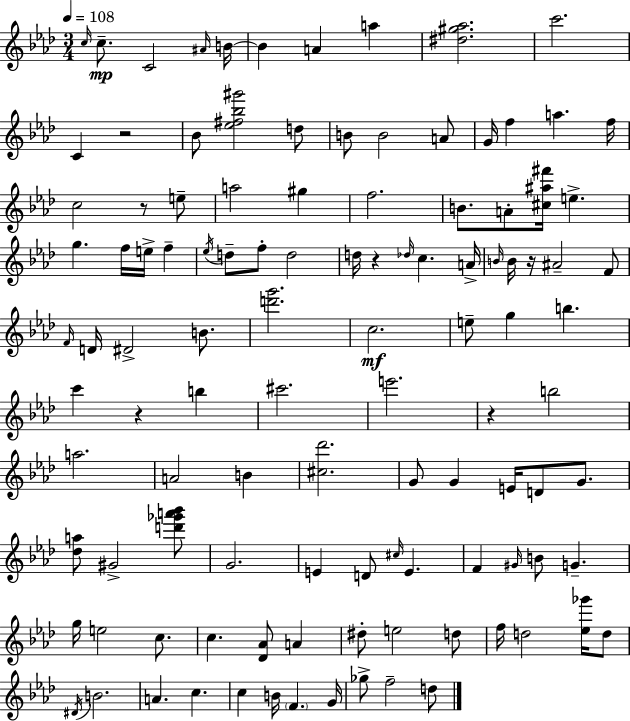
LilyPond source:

{
  \clef treble
  \numericTimeSignature
  \time 3/4
  \key aes \major
  \tempo 4 = 108
  \grace { c''16 }\mp c''8.-- c'2 \grace { ais'16 } b'16~ | b'4 a'4 a''4 | <dis'' gis'' aes''>2. | c'''2. | \break c'4 r2 | bes'8 <ees'' fis'' bes'' gis'''>2 d''8 | b'8 b'2 a'8 | g'16 f''4 a''4. f''16 | \break c''2 r8 e''8-- | a''2 gis''4 | f''2. | b'8. a'8-. <cis'' ais'' fis'''>16 e''4.-> | \break g''4. f''16 e''16-> f''4-- | \acciaccatura { ees''16 } d''8-- f''8-. d''2 | d''16 r4 \grace { des''16 } c''4. a'16-> | \grace { b'16 } b'16 r16 ais'2-- f'8 | \break \grace { f'16 } d'16 dis'2-> b'8. | <d''' g'''>2. | c''2.\mf | e''8-- g''4 b''4. | \break c'''4 r4 b''4 | cis'''2. | e'''2. | r4 b''2 | \break a''2. | a'2 b'4 | <cis'' des'''>2. | g'8 g'4 e'16 d'8 g'8. | \break <des'' a''>8 gis'2-> <d''' ges''' a''' bes'''>8 | g'2. | e'4 d'8 \grace { cis''16 } e'4. | f'4 \grace { gis'16 } b'8 g'4.-- | \break g''16 e''2 c''8. | c''4. <des' aes'>8 a'4 | dis''8-. e''2 d''8 | f''16 d''2 <ees'' ges'''>16 d''8 | \break \acciaccatura { dis'16 } b'2. | a'4. c''4. | c''4 b'16 \parenthesize f'4. g'16 | ges''8-> f''2-- d''8 | \break \bar "|."
}